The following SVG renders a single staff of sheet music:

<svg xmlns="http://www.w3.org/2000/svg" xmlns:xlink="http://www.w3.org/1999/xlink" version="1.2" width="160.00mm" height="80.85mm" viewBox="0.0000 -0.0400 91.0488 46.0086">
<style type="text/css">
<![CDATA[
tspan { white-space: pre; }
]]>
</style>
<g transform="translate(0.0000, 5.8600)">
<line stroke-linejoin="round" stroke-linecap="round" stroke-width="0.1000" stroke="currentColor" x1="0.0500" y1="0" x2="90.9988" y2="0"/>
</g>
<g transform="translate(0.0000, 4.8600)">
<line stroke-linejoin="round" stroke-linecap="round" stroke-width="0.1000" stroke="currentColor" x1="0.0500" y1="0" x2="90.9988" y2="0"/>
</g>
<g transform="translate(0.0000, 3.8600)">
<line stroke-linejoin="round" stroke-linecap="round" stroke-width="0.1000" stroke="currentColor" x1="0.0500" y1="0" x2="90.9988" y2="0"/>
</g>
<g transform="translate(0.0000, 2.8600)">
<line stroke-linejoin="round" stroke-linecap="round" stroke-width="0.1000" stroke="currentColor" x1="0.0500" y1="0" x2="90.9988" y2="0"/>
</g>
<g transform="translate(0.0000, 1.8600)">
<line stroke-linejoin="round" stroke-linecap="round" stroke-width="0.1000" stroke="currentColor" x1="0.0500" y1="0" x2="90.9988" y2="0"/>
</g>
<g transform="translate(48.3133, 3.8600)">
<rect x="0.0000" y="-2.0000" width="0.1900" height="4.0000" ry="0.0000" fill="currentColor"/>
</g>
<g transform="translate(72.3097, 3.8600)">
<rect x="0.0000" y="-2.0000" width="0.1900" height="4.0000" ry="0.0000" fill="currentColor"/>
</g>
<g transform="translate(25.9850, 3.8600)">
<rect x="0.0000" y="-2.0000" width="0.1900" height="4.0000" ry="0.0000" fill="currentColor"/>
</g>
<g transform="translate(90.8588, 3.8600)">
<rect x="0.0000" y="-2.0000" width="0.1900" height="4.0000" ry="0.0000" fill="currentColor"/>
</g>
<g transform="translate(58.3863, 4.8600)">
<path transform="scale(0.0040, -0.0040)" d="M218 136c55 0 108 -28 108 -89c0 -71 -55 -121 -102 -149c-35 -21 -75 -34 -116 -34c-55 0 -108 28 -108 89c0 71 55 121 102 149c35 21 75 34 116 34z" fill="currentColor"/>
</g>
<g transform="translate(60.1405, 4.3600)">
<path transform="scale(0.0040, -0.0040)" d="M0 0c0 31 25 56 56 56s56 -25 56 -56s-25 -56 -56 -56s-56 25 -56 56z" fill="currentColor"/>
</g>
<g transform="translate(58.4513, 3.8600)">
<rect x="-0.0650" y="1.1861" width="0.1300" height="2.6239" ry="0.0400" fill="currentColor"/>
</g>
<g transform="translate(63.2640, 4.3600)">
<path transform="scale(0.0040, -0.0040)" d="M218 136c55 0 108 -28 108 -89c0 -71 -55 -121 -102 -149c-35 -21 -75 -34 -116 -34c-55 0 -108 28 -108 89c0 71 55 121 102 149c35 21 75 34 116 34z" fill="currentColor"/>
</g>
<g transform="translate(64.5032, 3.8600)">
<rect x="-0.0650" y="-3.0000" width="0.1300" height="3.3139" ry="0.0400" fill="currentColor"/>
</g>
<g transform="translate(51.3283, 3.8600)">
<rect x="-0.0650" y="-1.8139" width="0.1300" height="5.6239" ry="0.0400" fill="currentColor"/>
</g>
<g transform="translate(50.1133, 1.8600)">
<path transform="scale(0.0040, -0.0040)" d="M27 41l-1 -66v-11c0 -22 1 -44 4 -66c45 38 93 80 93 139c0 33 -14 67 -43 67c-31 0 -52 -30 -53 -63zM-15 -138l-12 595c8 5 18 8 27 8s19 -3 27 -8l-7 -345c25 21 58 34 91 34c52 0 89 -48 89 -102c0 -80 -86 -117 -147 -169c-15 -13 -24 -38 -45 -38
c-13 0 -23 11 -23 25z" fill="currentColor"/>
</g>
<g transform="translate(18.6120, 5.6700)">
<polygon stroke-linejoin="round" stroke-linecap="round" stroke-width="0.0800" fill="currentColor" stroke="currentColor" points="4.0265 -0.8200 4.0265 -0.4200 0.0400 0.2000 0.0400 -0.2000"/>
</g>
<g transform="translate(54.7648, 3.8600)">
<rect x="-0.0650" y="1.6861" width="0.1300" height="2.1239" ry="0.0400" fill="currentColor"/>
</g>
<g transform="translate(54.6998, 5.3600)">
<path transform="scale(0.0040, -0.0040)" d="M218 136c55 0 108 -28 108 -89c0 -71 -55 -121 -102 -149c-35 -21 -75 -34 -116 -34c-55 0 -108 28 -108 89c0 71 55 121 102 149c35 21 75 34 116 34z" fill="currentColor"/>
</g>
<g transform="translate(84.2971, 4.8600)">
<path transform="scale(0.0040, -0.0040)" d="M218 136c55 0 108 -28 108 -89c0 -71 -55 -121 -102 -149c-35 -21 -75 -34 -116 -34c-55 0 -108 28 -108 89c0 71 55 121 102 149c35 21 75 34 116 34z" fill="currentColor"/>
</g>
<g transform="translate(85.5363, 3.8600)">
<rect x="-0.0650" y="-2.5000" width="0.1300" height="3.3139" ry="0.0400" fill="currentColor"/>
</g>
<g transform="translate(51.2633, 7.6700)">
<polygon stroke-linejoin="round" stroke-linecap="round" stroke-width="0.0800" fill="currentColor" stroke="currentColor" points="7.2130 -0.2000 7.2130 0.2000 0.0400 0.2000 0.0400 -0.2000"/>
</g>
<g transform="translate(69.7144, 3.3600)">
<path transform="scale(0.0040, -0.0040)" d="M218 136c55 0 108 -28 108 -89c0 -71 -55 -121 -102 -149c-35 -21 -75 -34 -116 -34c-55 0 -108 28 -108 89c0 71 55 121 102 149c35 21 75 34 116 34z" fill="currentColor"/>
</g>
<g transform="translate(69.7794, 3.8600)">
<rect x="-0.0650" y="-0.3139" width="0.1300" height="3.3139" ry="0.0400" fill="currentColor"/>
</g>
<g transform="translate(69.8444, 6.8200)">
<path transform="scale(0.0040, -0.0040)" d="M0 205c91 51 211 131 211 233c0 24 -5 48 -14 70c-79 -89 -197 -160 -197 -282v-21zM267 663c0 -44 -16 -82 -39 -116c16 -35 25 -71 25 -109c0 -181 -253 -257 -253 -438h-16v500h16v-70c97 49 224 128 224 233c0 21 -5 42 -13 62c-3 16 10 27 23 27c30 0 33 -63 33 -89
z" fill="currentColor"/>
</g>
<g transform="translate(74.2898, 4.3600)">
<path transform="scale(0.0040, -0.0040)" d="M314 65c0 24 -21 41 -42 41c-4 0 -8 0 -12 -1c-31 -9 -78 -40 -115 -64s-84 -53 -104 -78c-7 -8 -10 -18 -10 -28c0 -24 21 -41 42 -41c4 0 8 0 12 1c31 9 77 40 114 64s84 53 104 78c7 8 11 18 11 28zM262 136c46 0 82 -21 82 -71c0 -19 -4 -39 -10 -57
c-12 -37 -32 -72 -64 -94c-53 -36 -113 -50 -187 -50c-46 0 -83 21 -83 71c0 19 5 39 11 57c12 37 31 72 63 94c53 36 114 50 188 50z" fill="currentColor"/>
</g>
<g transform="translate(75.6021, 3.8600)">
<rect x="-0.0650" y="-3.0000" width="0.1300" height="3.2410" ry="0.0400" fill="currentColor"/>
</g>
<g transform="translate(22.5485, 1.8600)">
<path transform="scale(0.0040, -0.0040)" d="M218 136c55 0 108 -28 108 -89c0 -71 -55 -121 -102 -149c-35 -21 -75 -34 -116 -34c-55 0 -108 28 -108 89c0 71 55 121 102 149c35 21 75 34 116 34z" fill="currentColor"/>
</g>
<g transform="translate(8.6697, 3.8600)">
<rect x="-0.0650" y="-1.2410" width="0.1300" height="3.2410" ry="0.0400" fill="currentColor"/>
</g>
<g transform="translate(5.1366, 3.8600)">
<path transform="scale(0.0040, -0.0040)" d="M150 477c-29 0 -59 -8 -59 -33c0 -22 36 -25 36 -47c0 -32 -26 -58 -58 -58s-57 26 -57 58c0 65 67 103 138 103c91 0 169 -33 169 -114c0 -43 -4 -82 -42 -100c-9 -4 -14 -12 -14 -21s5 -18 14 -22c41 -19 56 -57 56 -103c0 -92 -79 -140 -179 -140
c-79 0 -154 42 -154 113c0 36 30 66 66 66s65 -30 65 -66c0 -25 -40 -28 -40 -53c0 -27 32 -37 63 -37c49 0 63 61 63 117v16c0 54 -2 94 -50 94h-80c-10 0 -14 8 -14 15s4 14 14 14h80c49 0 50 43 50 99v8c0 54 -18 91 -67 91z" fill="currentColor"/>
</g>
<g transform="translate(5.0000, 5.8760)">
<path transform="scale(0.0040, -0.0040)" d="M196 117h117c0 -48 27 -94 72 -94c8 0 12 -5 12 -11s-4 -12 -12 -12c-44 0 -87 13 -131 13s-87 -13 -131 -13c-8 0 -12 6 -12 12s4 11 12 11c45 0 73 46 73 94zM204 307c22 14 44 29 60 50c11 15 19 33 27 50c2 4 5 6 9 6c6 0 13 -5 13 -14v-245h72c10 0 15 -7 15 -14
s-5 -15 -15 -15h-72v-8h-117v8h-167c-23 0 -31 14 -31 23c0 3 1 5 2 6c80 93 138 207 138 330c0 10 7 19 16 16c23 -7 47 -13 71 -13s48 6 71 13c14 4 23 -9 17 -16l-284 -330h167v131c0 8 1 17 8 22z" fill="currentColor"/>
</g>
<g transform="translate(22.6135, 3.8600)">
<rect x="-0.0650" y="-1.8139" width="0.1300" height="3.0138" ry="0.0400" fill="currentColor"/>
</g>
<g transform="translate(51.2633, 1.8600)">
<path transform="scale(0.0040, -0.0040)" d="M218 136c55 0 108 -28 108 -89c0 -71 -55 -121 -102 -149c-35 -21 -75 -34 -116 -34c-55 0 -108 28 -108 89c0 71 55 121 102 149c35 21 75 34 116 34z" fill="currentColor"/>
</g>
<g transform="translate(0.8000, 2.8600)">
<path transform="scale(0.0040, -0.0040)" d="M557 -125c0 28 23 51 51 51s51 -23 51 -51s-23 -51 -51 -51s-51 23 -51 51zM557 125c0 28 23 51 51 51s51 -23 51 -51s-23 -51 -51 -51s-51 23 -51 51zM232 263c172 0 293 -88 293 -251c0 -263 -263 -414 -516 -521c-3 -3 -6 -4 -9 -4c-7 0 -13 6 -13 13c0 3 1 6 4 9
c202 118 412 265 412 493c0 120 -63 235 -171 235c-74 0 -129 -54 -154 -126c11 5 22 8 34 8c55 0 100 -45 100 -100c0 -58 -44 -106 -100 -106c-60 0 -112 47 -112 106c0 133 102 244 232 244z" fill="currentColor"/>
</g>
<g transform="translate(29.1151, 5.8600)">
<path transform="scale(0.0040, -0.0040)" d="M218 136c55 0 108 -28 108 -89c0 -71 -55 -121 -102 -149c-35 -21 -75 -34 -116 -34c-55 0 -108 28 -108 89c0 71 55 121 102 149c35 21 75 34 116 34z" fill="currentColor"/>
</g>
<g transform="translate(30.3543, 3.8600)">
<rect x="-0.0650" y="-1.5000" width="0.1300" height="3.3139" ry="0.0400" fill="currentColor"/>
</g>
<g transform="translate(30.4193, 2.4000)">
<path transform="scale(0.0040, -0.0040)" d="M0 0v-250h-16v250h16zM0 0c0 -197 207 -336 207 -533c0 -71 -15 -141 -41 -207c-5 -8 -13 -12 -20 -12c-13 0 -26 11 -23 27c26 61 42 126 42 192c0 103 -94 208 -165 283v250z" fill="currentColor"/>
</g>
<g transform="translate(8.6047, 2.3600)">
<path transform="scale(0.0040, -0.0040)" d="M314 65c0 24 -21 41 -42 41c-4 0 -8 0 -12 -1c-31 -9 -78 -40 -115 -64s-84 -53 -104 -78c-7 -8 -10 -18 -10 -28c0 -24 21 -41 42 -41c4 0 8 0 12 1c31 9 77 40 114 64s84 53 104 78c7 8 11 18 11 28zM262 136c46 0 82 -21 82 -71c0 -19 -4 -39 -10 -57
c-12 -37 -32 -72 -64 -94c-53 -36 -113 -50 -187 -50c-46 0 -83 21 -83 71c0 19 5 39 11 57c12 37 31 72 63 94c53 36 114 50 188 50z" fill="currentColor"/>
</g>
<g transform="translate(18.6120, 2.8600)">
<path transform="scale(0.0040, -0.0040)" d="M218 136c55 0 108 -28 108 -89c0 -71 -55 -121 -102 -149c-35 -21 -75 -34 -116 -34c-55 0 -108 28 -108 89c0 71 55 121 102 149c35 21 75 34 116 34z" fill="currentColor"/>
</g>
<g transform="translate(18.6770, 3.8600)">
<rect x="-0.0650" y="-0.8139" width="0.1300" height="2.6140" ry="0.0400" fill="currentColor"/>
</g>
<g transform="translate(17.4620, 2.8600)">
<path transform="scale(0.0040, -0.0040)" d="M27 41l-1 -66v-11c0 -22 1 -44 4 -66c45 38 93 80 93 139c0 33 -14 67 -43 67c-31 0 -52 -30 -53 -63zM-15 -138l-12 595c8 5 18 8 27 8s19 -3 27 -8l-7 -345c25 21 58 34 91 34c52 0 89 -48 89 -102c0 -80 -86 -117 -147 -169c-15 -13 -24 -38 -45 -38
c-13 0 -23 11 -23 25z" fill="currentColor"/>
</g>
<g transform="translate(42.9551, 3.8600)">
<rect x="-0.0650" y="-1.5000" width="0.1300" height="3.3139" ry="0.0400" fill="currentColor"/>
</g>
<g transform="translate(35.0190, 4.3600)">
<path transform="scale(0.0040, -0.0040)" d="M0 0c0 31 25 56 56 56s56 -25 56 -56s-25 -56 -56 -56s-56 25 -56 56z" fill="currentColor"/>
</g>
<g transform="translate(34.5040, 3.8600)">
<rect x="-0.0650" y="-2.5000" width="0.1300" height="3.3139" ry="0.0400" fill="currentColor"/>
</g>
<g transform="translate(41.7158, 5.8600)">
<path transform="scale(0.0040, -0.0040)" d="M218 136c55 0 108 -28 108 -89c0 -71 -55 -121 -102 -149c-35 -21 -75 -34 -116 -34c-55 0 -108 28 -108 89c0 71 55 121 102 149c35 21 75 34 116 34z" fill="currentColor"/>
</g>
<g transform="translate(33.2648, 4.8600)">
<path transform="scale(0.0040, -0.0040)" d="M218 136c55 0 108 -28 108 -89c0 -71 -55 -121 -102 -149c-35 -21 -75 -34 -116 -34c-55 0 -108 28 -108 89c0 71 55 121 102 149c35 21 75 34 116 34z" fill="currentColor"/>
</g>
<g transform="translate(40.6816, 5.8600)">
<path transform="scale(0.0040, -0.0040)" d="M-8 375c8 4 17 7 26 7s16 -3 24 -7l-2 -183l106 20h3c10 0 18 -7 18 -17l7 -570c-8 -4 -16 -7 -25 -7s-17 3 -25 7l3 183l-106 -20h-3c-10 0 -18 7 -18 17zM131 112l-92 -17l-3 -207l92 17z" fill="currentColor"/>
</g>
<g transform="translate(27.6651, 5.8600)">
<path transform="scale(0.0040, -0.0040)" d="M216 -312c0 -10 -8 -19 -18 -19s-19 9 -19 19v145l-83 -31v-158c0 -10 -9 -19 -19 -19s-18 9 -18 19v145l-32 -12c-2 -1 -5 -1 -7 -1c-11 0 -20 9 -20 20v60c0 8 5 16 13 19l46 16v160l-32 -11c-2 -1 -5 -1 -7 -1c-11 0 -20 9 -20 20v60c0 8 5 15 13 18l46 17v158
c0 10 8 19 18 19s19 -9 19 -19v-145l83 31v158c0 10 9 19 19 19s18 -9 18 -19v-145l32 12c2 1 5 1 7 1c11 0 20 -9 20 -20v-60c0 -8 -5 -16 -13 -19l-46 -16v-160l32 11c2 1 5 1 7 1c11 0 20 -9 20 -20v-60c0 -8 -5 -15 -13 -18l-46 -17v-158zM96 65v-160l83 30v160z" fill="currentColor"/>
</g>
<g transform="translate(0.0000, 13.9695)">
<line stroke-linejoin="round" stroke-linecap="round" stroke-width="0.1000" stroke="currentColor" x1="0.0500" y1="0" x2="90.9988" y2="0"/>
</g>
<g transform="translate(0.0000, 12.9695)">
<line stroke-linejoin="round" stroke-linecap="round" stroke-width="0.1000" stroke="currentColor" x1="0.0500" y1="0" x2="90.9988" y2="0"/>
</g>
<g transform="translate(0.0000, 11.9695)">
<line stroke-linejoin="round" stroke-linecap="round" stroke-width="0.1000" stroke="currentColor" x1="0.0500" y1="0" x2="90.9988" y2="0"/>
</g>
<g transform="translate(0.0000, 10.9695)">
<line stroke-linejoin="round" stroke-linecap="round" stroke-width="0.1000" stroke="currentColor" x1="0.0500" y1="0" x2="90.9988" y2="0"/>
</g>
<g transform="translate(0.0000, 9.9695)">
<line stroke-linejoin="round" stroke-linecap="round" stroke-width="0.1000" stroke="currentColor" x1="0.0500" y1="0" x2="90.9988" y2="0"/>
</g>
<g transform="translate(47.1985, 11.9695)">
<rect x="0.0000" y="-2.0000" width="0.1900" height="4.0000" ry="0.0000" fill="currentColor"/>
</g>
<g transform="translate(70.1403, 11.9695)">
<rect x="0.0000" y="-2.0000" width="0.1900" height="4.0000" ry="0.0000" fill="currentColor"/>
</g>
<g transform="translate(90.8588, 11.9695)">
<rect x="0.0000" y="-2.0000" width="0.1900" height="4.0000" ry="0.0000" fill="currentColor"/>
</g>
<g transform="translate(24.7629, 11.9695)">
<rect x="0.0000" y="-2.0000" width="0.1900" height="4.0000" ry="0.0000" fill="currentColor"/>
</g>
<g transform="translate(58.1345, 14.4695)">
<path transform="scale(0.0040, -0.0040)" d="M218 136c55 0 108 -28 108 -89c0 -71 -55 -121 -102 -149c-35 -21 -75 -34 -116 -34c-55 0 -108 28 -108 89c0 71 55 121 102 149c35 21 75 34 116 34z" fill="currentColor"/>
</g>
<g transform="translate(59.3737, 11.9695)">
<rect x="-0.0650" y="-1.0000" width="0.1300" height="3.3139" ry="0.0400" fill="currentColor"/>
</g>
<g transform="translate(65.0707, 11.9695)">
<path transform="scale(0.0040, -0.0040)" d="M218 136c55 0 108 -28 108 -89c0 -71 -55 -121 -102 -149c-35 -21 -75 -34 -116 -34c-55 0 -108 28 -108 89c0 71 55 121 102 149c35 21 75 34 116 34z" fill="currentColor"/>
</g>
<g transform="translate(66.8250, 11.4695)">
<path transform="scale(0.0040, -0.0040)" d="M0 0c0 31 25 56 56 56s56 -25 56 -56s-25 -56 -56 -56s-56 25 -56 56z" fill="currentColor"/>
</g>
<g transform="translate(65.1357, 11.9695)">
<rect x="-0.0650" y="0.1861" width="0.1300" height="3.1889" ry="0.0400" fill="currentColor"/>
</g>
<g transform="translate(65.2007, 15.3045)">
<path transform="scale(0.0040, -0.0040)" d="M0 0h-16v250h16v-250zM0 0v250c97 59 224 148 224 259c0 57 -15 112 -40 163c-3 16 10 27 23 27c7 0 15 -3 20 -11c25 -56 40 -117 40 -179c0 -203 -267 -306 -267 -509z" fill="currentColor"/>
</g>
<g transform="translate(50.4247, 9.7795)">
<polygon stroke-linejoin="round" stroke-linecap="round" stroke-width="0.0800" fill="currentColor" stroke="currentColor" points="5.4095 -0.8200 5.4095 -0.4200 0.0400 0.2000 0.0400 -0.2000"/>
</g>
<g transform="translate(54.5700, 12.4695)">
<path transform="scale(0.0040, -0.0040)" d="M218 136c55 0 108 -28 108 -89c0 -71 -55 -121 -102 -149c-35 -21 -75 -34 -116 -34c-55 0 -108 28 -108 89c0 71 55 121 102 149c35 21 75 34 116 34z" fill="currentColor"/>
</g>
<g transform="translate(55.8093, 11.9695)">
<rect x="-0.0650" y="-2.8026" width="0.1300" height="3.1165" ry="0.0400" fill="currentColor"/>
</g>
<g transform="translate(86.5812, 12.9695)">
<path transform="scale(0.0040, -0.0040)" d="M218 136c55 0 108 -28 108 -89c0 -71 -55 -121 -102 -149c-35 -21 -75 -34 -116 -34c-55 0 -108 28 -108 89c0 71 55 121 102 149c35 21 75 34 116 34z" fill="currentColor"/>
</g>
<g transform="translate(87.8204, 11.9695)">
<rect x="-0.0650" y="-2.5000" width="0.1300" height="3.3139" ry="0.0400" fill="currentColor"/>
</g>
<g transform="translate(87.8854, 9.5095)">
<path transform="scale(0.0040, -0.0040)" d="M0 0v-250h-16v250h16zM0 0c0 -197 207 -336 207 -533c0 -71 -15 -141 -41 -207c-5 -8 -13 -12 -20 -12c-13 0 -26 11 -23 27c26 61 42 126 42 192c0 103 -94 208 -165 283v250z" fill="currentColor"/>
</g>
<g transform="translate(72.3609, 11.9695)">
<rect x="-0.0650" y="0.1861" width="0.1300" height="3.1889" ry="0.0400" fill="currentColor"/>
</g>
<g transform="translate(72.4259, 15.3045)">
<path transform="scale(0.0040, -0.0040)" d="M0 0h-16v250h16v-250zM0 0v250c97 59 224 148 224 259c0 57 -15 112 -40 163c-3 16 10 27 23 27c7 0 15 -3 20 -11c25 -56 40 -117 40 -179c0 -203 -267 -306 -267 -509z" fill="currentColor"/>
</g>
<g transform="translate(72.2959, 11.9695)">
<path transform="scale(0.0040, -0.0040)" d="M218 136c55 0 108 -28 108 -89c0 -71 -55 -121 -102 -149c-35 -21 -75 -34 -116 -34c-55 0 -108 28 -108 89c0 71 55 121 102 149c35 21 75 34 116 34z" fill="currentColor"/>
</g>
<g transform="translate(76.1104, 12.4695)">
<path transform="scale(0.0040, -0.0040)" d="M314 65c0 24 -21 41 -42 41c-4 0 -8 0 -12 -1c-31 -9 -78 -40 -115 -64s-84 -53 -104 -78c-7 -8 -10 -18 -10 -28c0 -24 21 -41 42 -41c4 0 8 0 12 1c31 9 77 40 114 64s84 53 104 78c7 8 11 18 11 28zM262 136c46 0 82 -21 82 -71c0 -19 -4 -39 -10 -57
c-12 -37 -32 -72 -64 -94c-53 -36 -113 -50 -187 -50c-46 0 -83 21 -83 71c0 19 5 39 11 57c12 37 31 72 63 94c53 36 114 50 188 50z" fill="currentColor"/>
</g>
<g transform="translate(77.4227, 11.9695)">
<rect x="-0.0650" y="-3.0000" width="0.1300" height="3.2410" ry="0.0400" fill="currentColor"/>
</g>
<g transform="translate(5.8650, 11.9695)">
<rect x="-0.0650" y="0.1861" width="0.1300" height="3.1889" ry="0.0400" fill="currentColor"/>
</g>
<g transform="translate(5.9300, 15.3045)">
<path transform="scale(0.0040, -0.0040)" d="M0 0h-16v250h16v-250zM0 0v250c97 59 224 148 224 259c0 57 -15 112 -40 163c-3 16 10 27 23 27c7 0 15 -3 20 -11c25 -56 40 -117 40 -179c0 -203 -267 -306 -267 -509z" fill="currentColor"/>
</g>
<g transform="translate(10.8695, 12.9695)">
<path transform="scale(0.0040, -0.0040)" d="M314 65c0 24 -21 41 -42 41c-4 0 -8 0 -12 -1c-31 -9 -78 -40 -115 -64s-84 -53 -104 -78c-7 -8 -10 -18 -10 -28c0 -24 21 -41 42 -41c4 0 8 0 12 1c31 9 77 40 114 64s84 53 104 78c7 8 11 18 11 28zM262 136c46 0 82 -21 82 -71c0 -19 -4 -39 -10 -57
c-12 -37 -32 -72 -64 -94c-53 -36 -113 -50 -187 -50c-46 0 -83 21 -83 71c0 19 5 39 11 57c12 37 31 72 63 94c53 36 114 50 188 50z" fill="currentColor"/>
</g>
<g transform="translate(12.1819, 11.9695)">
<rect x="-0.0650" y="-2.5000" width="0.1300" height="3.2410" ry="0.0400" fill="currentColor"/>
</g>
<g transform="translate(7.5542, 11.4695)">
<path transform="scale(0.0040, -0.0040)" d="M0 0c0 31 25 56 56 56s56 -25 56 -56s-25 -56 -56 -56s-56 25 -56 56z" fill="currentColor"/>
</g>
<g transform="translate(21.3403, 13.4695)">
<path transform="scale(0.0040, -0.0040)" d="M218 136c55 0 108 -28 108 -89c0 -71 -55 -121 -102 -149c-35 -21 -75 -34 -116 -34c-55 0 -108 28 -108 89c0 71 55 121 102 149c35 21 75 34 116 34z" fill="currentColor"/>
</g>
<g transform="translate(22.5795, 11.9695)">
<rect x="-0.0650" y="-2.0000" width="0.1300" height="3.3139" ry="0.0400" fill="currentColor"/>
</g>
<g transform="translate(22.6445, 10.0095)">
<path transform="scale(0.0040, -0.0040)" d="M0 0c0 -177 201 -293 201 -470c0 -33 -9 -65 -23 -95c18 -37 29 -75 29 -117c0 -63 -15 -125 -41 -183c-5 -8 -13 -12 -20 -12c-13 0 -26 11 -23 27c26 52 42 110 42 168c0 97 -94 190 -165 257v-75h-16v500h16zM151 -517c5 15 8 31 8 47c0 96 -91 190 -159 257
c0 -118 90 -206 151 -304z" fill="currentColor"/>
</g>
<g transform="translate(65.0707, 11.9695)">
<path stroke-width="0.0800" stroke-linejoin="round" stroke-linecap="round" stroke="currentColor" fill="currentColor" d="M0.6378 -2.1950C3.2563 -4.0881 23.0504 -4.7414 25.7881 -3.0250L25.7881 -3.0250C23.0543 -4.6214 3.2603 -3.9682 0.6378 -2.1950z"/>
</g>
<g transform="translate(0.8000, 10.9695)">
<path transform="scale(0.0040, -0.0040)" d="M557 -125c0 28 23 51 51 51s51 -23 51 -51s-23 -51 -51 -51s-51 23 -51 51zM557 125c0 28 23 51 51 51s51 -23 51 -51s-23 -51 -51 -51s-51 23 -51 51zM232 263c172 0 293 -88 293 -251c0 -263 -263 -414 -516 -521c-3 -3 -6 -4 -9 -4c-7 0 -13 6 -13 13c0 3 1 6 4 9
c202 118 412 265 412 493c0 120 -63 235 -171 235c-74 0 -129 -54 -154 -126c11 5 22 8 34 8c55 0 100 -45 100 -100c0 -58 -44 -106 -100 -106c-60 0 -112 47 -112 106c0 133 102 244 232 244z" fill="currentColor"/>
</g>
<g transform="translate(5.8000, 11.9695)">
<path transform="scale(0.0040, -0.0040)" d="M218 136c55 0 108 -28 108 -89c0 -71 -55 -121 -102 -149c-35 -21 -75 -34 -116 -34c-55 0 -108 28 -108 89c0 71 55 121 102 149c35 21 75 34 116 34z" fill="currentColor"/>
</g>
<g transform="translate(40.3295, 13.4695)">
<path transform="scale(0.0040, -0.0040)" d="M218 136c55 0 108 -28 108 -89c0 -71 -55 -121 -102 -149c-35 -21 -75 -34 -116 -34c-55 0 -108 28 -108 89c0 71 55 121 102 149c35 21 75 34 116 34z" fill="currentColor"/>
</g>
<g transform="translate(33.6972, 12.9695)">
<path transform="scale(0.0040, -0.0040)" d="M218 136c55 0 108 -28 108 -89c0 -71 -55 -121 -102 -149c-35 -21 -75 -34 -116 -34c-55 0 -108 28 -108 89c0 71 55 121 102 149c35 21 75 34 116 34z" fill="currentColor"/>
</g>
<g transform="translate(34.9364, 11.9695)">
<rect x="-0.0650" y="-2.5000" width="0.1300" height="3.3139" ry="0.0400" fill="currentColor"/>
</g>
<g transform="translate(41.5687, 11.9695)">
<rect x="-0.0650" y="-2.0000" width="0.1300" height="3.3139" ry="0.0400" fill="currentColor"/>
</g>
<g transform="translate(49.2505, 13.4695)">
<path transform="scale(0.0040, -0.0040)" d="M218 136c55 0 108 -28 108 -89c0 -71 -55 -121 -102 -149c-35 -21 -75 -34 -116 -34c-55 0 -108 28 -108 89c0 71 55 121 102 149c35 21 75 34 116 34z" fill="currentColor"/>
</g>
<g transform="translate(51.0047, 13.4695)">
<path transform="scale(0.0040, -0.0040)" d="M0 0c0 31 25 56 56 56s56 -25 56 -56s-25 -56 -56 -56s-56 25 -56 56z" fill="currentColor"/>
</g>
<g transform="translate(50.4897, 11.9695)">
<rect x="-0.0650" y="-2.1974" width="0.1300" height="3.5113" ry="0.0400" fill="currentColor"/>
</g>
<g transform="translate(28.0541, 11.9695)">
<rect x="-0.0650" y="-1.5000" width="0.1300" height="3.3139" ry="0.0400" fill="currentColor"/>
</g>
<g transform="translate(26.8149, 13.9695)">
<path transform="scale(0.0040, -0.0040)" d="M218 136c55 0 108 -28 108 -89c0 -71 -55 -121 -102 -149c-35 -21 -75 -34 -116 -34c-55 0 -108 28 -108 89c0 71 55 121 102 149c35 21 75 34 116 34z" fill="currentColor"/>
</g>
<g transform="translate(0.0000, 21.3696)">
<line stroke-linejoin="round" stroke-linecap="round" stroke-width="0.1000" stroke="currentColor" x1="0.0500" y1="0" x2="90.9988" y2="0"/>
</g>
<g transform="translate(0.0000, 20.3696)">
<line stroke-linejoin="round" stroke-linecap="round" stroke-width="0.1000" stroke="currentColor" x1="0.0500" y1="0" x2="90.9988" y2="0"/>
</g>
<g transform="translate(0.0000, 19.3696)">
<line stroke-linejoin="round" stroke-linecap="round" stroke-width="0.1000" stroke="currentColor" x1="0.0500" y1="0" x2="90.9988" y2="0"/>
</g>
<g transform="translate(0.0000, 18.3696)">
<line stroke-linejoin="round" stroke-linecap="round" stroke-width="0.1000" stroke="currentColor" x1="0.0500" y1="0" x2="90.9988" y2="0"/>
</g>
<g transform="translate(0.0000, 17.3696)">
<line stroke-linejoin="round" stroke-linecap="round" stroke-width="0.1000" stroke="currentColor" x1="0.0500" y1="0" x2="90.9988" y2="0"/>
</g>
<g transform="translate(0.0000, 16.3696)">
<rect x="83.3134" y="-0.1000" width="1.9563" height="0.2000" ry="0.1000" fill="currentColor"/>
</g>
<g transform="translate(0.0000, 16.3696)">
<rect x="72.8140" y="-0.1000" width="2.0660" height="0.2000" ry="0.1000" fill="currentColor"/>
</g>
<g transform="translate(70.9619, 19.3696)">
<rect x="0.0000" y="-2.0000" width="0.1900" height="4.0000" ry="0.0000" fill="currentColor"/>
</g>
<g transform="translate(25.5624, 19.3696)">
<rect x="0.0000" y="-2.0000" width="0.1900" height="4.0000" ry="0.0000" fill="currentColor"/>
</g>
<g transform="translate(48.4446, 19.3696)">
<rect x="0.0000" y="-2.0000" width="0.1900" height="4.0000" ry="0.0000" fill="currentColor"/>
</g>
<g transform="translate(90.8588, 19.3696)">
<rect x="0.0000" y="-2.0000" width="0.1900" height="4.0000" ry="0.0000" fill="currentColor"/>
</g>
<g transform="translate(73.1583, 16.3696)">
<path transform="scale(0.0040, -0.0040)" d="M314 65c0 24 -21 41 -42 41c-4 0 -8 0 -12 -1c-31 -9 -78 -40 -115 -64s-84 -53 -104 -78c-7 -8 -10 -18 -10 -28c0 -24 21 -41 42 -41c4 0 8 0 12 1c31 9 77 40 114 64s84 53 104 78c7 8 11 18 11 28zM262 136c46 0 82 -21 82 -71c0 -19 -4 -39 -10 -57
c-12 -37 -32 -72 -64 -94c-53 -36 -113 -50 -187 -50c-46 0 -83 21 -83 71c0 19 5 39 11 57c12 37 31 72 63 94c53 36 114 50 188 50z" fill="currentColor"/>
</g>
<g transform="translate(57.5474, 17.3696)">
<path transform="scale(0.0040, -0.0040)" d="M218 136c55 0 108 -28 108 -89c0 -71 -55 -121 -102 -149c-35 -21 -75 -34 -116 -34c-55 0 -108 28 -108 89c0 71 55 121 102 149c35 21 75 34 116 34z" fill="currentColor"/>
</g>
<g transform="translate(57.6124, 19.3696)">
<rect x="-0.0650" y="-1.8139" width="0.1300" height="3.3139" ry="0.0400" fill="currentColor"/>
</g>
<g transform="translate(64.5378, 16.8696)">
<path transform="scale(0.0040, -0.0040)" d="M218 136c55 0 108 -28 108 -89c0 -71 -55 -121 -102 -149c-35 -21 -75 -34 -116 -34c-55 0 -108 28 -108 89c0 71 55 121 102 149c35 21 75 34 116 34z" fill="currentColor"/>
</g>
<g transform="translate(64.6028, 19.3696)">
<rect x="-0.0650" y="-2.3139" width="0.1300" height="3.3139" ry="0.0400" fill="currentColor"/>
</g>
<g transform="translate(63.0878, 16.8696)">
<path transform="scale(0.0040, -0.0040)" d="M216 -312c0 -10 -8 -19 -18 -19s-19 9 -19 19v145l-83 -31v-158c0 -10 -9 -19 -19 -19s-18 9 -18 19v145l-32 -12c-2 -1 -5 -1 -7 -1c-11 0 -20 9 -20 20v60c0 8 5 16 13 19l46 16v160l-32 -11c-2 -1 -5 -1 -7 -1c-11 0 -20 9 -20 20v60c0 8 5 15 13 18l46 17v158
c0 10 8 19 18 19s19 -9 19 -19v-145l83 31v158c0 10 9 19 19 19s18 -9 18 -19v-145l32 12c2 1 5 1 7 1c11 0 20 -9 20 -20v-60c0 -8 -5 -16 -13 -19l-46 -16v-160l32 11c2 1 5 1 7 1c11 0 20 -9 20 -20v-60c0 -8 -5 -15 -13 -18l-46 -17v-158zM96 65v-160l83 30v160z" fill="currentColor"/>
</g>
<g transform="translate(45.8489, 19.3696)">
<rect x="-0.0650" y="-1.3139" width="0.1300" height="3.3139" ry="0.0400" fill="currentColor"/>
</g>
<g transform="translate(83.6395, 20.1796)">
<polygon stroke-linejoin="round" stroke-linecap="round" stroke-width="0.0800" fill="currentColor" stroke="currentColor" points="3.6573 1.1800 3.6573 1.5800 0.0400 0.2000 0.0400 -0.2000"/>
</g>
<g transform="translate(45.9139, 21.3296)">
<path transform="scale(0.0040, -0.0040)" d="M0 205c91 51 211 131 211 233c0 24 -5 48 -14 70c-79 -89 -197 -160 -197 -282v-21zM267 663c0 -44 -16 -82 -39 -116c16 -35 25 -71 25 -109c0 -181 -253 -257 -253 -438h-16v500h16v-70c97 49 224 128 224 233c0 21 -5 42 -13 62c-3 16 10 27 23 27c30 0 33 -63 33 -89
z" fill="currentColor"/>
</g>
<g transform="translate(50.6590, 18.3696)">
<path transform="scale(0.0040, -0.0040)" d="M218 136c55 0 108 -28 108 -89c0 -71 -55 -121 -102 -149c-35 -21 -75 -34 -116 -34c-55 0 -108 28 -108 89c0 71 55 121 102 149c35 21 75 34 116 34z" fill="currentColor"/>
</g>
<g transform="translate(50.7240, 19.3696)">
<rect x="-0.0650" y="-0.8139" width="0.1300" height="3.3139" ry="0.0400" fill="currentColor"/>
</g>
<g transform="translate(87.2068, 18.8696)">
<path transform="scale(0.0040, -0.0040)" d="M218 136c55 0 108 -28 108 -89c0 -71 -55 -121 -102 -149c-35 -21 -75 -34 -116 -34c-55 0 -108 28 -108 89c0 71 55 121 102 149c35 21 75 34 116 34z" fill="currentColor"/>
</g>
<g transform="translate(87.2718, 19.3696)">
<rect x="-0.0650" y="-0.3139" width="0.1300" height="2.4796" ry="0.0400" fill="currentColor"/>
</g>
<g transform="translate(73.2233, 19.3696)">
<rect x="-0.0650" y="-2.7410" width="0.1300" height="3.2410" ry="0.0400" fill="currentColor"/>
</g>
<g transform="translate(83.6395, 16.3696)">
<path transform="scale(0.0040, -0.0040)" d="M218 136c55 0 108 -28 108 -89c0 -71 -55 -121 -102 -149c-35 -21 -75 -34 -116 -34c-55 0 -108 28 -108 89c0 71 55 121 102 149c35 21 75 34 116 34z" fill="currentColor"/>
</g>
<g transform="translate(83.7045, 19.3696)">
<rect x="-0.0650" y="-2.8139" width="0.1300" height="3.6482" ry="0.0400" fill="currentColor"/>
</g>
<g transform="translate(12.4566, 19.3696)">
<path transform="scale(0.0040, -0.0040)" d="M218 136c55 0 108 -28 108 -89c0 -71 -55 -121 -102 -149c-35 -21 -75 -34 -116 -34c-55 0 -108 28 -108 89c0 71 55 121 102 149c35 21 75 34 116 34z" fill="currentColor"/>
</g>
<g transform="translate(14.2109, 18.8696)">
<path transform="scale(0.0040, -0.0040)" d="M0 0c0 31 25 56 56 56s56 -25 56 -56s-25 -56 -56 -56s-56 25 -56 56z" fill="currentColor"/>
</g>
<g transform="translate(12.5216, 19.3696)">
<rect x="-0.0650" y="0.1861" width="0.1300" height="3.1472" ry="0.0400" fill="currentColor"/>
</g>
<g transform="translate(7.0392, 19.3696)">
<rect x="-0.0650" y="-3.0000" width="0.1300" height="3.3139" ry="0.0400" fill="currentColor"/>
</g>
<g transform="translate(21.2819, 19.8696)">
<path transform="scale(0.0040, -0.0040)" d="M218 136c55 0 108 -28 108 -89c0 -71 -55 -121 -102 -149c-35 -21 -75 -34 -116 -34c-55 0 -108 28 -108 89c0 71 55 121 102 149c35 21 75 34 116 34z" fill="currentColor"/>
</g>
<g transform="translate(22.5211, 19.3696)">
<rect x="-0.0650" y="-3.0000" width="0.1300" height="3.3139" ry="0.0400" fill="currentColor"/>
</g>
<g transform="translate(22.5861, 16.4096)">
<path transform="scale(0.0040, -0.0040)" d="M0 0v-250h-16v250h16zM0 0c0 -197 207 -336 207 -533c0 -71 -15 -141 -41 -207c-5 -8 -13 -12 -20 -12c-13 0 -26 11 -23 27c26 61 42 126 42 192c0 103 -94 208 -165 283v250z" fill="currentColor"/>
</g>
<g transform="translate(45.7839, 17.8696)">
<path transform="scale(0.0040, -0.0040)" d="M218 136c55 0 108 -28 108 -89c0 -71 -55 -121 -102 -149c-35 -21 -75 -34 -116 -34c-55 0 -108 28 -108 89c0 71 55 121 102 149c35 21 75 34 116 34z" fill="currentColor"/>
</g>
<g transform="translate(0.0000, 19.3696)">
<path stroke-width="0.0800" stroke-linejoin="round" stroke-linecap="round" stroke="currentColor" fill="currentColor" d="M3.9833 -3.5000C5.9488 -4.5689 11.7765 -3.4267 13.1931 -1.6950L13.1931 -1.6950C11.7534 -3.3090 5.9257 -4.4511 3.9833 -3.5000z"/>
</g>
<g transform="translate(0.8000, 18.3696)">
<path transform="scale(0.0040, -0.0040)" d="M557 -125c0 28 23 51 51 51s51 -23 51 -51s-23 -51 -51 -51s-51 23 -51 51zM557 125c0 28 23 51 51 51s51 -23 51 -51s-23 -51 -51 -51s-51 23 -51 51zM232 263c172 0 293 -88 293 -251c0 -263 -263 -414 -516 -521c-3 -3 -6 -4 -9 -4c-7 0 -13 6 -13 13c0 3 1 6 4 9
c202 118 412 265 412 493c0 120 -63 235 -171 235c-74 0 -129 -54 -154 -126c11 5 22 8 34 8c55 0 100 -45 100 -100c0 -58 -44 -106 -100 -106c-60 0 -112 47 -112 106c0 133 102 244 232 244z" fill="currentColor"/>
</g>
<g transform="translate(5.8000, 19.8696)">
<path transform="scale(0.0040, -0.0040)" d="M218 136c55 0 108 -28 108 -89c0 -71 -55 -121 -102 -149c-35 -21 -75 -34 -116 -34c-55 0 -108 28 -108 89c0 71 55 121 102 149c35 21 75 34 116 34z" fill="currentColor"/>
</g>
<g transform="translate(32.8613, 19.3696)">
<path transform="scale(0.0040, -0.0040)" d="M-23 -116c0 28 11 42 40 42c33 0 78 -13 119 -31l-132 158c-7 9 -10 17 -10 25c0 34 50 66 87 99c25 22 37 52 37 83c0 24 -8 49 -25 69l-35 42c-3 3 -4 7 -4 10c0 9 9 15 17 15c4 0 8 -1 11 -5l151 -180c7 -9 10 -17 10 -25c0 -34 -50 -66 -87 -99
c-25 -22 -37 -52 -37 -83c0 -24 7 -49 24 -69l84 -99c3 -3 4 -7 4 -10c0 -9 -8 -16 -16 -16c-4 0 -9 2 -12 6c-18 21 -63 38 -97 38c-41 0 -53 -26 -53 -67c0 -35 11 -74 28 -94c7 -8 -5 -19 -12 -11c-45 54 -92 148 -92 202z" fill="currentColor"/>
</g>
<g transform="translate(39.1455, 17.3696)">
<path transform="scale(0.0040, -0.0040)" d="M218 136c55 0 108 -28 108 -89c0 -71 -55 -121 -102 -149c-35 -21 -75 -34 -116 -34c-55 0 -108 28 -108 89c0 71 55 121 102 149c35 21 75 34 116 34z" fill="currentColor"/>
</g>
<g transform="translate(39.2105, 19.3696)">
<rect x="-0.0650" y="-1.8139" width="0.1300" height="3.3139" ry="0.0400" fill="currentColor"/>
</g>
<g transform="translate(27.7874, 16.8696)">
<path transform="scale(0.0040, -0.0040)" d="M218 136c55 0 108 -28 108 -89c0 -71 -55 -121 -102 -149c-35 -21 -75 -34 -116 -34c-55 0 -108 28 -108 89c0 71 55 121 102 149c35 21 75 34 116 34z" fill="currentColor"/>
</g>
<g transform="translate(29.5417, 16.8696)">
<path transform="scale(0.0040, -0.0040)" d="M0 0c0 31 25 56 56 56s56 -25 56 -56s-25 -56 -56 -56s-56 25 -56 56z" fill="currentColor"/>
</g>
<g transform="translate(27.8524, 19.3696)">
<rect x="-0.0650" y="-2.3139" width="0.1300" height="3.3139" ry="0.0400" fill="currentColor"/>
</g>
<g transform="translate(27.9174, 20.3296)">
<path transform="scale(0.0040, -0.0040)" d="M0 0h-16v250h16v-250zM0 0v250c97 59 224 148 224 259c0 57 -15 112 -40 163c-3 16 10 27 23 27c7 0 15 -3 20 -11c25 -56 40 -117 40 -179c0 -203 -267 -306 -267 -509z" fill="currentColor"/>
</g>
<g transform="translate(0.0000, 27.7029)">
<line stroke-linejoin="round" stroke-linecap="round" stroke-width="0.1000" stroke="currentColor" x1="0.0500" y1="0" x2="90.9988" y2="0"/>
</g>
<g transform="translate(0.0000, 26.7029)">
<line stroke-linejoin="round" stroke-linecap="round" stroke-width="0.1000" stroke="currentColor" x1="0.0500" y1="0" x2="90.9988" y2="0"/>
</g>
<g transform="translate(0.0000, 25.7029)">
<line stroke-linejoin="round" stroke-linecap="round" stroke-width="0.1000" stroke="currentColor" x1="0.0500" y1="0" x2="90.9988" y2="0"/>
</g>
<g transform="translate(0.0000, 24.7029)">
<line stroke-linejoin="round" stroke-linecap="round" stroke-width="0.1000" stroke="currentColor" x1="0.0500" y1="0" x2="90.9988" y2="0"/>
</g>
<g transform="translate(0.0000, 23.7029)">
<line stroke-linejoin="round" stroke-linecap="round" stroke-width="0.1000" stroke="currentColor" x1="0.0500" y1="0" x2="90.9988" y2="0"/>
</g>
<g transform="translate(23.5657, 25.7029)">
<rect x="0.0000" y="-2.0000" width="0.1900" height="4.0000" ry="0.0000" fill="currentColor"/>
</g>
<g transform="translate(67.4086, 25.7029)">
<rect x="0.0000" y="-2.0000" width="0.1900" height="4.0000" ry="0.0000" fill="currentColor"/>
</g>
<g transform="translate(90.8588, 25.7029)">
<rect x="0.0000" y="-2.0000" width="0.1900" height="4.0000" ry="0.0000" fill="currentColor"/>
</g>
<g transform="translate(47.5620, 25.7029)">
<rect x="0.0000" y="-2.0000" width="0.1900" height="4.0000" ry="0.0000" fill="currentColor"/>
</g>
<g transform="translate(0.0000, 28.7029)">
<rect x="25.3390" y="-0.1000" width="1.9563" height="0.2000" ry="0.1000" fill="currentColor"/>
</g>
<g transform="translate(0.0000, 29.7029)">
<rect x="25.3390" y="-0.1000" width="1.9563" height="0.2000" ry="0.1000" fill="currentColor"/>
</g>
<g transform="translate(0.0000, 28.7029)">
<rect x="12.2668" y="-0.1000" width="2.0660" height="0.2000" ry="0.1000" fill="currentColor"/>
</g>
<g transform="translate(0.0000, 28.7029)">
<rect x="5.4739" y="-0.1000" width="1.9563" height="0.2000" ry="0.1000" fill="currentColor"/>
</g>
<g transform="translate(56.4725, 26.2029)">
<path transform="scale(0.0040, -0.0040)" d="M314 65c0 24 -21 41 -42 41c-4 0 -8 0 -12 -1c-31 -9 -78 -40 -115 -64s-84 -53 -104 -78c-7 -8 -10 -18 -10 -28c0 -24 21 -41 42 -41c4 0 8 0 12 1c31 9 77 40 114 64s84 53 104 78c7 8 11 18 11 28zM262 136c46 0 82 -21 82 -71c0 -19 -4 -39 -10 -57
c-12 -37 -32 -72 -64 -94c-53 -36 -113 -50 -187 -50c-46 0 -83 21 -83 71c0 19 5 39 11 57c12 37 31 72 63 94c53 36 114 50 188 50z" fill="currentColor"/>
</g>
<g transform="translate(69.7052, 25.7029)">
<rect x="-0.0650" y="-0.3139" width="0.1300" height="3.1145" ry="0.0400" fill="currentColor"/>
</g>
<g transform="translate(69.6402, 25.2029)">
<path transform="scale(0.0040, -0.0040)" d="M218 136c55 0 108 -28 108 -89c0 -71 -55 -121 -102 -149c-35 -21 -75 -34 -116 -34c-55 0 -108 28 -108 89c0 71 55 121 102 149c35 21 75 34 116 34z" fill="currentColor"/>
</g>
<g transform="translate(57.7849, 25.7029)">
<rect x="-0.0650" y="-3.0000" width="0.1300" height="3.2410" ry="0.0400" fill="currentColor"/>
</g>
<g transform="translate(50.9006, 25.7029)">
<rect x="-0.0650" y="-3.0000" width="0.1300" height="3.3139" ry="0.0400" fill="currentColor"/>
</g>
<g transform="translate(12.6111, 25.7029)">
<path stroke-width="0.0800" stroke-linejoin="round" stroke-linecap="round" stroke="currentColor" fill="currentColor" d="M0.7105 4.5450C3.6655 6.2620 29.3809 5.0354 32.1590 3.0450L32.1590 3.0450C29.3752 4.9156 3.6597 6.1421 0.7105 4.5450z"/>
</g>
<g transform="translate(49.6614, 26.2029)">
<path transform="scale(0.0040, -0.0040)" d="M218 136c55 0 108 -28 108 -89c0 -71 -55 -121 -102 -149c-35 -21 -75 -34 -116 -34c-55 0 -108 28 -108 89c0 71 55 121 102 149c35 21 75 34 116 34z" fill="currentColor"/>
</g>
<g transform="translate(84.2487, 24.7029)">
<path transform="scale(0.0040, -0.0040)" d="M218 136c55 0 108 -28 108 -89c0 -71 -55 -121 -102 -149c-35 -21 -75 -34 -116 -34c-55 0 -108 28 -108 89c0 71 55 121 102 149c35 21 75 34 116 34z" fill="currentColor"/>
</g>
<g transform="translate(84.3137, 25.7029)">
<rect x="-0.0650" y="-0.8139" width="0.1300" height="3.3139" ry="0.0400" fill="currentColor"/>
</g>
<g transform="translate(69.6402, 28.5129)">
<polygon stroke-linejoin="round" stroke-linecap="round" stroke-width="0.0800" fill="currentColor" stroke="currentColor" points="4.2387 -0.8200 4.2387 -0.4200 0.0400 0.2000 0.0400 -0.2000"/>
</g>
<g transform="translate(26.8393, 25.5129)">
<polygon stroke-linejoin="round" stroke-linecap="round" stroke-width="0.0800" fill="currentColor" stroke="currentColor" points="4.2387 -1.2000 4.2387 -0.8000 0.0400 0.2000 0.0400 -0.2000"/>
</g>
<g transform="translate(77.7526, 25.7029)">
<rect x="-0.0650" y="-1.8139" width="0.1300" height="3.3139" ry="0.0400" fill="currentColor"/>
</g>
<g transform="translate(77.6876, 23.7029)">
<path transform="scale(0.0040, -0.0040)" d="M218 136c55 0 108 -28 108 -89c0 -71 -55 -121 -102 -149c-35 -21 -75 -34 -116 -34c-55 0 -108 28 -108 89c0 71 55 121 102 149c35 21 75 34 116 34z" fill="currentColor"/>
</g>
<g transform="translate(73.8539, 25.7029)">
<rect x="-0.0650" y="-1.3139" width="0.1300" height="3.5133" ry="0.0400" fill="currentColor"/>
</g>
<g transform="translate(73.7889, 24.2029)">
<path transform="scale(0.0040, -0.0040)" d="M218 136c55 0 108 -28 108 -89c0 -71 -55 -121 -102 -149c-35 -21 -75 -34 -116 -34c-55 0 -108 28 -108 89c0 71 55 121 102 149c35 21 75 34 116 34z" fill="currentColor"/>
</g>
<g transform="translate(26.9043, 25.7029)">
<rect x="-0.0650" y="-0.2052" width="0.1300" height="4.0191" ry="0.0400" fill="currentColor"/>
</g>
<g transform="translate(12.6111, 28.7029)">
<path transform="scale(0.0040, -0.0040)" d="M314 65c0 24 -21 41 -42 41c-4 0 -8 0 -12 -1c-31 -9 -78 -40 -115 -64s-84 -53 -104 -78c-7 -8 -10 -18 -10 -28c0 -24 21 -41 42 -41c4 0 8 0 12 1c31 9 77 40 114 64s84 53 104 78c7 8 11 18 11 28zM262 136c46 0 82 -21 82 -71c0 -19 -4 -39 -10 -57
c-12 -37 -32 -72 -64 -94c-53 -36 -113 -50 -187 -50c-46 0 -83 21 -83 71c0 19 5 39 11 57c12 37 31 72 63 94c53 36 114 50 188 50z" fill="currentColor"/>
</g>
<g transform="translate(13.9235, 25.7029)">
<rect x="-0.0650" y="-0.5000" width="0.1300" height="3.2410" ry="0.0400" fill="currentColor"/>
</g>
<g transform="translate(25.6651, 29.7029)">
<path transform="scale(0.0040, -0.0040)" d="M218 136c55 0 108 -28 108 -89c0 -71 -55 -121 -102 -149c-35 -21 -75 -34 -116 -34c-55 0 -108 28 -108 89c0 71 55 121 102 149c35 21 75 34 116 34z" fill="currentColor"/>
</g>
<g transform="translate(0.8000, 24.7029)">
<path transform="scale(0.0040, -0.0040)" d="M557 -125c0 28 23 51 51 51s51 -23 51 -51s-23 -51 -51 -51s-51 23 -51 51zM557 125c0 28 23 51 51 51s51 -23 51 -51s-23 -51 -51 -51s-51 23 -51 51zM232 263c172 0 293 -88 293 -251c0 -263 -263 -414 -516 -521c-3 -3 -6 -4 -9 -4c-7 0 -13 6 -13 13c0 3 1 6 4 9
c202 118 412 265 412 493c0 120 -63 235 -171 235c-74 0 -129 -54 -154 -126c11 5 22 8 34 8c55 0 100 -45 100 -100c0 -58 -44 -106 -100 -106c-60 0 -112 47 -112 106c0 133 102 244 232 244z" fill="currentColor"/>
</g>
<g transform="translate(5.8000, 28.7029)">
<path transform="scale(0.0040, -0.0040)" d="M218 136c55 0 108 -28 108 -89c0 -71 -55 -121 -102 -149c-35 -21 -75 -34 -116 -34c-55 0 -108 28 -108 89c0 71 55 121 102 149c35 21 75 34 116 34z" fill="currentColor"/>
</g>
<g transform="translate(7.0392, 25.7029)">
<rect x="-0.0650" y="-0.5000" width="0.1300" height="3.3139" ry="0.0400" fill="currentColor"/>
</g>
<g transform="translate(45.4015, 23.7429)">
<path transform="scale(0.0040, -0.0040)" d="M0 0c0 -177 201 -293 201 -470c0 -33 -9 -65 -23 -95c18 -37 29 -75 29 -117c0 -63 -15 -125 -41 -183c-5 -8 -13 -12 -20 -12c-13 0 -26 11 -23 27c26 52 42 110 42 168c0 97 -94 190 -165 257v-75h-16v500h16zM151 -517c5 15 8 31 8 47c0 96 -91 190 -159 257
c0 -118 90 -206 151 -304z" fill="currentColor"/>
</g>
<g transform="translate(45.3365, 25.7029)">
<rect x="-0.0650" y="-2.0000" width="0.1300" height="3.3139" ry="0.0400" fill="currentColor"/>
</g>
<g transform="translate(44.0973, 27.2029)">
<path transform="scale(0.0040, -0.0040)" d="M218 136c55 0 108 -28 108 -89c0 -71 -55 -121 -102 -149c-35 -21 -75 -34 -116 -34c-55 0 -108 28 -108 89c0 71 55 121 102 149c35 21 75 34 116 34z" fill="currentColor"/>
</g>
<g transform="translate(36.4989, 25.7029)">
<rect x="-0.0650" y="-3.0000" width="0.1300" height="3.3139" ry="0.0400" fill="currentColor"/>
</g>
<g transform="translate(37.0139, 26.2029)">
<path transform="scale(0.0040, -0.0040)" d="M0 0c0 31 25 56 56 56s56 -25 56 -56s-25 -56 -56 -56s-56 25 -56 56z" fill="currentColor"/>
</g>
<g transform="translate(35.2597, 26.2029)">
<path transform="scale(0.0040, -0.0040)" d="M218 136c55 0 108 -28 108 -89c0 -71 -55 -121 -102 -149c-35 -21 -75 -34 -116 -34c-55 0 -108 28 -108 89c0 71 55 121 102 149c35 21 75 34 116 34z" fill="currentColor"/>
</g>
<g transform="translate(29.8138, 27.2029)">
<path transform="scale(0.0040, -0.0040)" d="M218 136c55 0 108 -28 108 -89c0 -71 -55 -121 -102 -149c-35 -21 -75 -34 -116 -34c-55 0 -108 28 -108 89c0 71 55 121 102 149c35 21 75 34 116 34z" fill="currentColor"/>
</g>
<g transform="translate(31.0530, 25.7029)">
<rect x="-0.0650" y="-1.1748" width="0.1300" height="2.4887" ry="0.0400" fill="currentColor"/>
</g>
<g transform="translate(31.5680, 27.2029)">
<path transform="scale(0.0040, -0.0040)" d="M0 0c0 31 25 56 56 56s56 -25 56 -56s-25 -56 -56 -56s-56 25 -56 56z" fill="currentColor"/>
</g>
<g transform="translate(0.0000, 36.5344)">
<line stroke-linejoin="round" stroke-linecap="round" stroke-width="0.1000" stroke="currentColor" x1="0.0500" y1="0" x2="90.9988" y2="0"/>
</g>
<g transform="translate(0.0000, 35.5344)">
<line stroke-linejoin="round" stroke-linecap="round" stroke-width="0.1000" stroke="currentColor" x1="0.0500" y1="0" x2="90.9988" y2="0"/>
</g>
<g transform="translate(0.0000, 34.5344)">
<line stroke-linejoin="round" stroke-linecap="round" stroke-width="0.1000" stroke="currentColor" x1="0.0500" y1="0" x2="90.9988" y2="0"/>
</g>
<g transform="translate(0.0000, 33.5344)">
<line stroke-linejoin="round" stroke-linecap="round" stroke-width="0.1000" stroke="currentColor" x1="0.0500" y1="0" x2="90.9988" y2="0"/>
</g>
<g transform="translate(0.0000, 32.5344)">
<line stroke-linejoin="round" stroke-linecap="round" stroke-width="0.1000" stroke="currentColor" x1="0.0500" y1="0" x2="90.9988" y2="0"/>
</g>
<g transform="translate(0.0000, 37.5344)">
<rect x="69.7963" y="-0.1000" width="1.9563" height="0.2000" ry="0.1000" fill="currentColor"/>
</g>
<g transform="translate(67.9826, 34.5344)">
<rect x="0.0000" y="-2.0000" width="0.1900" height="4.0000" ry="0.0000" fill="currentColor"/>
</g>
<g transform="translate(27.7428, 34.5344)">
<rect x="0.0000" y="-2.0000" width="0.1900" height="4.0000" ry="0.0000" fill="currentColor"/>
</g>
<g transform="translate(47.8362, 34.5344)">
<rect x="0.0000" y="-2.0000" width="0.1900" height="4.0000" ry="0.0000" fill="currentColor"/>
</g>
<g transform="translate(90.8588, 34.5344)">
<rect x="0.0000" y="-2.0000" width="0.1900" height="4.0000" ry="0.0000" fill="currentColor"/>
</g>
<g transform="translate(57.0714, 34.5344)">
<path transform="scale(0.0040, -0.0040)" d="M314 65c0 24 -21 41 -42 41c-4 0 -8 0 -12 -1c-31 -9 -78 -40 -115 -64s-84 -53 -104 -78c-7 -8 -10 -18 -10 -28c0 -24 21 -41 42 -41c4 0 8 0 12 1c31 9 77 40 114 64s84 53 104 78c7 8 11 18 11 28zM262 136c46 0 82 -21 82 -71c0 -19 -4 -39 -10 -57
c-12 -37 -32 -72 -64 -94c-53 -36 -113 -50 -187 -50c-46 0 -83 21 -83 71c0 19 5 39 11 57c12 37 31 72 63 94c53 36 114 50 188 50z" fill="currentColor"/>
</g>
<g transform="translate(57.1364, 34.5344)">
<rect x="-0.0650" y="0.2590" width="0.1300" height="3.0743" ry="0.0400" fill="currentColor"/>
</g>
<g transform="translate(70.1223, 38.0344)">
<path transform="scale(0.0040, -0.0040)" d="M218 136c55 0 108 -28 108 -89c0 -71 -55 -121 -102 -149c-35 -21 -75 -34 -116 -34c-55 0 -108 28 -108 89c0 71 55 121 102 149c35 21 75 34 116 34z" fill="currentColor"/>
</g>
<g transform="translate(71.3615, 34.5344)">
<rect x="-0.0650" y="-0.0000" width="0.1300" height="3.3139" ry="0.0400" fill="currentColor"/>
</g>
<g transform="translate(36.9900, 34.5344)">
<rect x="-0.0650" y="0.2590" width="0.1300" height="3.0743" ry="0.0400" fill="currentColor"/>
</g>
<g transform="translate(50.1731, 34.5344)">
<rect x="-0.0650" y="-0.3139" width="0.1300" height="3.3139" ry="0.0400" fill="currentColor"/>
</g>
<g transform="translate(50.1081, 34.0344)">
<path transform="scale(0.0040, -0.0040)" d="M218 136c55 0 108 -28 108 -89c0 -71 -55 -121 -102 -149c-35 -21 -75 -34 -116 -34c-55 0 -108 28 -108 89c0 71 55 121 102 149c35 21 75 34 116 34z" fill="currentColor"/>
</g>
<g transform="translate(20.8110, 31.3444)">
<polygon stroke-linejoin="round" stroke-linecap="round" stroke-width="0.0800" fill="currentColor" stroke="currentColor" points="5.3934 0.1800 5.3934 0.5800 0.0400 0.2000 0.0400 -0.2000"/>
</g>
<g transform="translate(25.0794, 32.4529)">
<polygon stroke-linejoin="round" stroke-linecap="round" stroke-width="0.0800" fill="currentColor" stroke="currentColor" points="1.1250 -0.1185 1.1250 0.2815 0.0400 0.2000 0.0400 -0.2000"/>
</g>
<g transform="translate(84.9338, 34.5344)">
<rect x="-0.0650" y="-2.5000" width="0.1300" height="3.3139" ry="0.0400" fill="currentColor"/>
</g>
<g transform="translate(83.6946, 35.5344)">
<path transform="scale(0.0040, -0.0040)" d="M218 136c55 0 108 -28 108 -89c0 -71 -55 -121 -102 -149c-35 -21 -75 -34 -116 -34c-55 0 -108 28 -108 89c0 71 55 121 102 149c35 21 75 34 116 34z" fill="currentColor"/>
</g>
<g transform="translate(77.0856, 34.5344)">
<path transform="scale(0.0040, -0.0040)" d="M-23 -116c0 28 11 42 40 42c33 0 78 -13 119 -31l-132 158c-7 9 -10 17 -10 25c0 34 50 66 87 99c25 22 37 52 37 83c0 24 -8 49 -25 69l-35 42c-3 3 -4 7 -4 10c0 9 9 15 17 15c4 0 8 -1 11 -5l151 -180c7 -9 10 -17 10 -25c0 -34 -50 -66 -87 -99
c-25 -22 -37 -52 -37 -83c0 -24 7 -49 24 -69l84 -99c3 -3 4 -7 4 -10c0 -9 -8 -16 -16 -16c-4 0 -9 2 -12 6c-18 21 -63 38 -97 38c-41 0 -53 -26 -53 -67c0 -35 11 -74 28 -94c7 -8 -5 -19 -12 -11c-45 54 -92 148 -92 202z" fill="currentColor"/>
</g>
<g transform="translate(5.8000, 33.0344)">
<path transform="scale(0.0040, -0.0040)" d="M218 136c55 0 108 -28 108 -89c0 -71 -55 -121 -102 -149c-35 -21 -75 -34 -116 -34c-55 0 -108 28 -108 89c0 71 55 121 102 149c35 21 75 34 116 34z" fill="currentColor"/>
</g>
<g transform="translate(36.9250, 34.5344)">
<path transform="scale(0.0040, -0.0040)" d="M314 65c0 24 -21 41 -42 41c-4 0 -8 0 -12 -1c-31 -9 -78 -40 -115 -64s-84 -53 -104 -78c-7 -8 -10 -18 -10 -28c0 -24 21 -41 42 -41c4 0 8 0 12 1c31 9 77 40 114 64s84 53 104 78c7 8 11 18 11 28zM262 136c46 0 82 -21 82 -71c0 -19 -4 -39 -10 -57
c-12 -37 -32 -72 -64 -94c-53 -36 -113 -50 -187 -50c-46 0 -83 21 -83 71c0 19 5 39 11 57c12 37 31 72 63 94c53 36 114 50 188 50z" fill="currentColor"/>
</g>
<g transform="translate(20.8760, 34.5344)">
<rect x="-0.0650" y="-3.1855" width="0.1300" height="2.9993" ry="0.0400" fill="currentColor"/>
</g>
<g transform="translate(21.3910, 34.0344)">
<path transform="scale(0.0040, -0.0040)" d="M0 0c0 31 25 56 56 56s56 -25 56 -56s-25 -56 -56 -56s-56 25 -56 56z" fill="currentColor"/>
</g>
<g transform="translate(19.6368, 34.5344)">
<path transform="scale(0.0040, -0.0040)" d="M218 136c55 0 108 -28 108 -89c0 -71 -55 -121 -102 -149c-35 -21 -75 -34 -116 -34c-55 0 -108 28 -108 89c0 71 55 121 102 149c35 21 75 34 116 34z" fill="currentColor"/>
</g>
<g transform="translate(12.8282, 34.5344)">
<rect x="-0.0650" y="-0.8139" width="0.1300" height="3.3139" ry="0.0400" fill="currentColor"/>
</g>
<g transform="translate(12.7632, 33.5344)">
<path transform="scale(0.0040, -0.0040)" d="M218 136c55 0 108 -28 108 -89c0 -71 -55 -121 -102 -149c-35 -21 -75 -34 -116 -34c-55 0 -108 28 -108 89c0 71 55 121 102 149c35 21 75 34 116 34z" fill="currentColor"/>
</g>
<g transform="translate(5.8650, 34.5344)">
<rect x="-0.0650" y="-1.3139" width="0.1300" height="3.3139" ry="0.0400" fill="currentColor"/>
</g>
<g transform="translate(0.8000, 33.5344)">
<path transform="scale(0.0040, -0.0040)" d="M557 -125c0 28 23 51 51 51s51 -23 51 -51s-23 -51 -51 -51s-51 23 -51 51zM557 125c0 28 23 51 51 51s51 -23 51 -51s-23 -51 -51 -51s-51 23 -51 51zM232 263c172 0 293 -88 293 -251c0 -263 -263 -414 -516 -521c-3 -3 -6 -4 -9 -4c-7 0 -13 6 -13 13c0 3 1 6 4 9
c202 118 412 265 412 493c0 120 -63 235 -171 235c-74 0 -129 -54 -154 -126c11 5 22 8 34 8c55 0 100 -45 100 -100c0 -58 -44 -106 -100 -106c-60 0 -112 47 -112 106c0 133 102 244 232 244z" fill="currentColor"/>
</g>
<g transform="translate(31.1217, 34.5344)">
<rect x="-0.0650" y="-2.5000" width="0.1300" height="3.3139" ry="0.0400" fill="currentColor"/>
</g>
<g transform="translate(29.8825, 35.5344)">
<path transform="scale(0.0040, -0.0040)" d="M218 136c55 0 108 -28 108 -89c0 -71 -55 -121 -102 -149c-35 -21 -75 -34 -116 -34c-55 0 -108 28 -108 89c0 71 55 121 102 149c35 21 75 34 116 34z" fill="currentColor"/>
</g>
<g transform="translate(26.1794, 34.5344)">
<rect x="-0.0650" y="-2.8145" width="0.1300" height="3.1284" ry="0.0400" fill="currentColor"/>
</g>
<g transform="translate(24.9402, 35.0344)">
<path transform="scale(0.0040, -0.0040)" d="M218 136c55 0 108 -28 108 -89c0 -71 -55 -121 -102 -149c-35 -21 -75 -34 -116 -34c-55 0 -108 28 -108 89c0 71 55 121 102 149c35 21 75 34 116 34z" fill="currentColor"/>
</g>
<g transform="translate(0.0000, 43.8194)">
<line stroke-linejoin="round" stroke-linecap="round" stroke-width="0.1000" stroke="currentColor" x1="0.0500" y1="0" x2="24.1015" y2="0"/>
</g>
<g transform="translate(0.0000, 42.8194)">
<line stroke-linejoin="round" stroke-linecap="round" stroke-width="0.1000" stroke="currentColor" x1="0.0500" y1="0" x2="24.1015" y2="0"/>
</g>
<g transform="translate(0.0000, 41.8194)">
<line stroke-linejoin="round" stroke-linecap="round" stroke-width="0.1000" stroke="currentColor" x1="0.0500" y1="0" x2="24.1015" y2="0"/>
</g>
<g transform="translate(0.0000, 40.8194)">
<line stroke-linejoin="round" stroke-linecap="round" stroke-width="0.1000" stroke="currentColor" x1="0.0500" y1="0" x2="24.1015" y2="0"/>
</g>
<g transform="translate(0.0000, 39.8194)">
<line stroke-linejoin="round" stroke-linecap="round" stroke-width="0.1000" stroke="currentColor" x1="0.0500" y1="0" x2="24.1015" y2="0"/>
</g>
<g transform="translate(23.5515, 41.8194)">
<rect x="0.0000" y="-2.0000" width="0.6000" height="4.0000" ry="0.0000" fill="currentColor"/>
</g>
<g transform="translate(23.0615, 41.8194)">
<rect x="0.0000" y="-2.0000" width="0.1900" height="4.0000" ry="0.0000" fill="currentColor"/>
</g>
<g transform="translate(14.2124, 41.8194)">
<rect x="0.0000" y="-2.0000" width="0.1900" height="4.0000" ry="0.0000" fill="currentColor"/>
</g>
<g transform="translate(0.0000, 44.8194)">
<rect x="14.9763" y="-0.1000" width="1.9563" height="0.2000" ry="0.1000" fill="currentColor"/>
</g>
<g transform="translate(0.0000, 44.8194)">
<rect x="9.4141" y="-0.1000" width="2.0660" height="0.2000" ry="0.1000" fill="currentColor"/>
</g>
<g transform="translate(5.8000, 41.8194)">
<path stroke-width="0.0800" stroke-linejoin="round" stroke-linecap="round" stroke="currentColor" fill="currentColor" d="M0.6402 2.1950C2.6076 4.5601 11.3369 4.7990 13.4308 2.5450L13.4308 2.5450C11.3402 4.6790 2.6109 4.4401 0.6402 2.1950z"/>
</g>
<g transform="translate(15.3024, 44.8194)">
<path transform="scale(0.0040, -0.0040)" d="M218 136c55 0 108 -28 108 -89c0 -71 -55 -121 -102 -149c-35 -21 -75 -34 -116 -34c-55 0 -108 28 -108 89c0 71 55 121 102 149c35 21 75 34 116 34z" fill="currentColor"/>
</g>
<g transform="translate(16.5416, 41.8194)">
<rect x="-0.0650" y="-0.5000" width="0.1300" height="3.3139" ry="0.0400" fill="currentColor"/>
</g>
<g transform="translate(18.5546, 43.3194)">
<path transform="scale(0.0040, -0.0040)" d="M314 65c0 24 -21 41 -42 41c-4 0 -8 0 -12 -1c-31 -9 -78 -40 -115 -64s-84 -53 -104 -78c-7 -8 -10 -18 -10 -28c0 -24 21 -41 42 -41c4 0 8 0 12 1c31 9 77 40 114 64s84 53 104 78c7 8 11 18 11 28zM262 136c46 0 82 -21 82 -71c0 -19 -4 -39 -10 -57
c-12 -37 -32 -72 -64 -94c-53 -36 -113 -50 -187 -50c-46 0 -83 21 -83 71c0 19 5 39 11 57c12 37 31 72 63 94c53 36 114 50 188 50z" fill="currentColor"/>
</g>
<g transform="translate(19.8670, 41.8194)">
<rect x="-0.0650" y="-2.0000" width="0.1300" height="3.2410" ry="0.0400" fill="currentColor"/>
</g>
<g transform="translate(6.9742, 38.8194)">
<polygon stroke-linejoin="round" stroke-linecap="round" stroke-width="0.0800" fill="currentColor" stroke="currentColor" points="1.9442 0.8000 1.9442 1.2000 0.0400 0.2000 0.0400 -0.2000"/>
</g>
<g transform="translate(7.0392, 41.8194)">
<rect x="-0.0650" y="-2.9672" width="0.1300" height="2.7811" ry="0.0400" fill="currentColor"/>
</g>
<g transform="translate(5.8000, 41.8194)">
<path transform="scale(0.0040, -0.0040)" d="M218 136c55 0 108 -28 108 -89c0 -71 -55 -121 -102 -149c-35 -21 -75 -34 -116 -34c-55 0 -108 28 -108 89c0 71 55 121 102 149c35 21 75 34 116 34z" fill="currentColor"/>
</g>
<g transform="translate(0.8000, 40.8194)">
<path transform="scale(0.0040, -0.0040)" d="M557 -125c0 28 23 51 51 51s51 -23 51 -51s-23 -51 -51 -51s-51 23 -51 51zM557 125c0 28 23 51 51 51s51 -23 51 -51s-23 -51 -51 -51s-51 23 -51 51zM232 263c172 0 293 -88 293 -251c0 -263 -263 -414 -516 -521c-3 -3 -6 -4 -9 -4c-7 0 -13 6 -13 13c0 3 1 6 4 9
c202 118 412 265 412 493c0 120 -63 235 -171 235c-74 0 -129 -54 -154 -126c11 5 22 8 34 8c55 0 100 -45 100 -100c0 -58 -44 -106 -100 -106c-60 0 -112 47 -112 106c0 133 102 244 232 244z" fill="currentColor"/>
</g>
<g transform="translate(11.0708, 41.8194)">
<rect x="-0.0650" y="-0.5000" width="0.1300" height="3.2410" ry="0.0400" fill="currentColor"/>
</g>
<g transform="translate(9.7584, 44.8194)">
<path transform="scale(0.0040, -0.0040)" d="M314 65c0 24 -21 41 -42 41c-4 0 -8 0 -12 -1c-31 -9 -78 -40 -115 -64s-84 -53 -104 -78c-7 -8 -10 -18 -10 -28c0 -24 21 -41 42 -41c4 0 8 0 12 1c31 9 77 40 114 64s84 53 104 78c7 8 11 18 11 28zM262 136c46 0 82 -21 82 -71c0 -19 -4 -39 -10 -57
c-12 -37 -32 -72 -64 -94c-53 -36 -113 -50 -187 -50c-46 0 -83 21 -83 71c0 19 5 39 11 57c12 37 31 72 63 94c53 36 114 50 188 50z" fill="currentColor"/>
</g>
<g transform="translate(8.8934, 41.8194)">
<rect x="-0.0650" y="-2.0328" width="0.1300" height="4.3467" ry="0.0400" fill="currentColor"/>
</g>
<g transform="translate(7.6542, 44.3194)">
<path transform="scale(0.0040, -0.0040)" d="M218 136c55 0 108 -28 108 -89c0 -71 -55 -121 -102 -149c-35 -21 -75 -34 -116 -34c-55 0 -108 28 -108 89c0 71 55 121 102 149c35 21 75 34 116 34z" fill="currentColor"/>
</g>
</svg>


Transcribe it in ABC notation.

X:1
T:
M:3/4
L:1/8
K:C clef=bass
G,4 _F, A, | ^G,, B,,3 =G,,2 | _A, =A,, B,,3/2 C,2 E,/2 | C,4 B,,2 |
D,3/2 B,,4 A,,/2 | G,,2 B,,2 A,,2 | A,,3/2 C, F,,2 (D,3/2 | D, C,4 B,, |
C,2 D,3) C, | B,3/2 z2 A,2 G,/2 | F,2 A,2 ^B,2 | C4 C E, |
E,,2 (E,,4 | C,, A,,3/2 C,3 A,,/2) | C,2 C,4 | E, G, A,2 F,2 |
G,2 F,2 D,3/2 C,/2 | B,,2 D,4 | E,2 D,4 | D,,2 z2 B,,2 |
(D, F,, E,,4 | E,,2 A,,4) |]